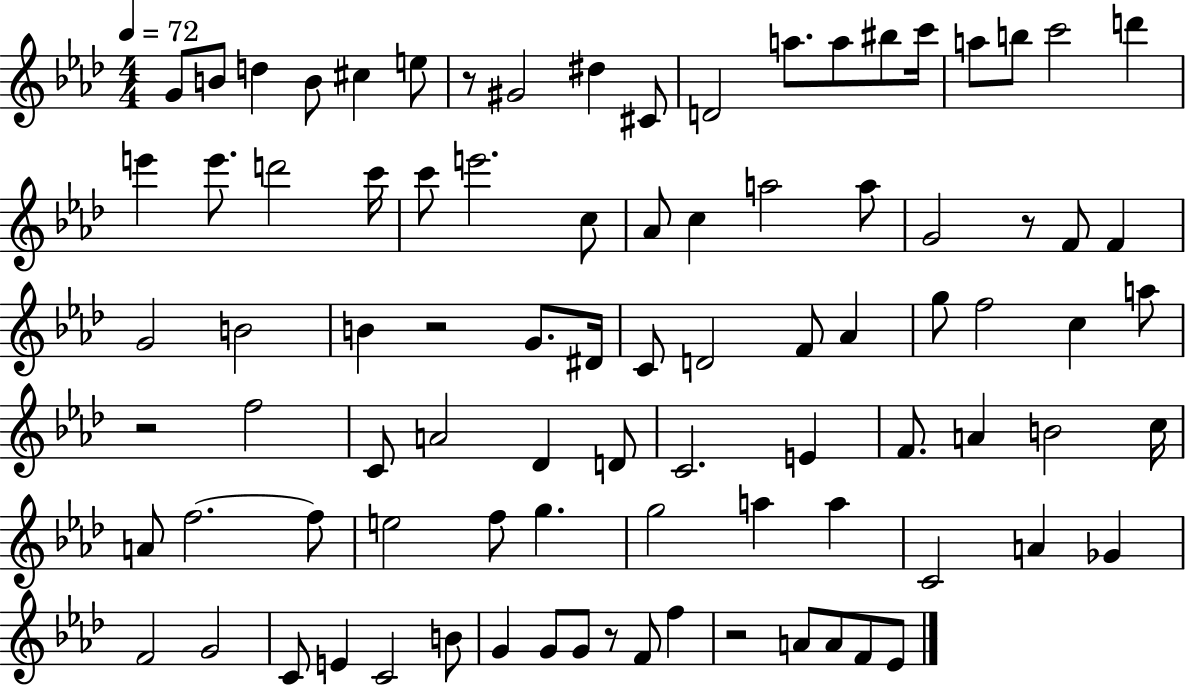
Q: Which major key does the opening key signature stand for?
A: Ab major